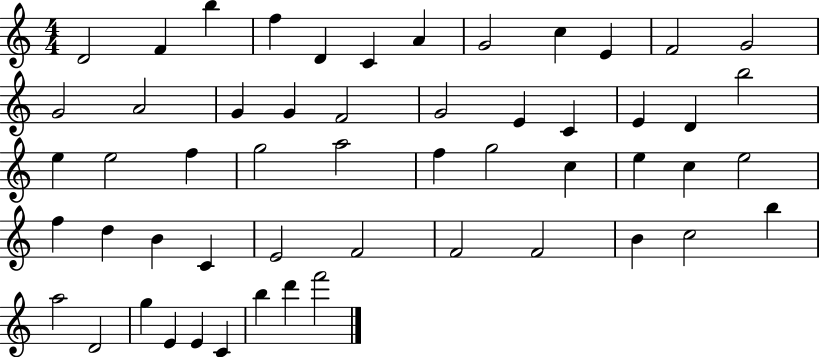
X:1
T:
M:4/4
L:1/8
K:C
D4 F2 b2 | f2 D2 C2 A2 | G4 c2 E2 | F4 G4 |
G4 A4 | G2 G2 F4 | G4 E2 C2 | E2 D2 b4 |
e2 e4 f2 | g4 a4 | f2 g4 c2 | e2 c2 e4 |
f2 d2 B2 C2 | E4 F4 | F4 F4 | B2 c4 b2 |
a4 D4 | g2 E2 E2 C2 | b2 d'2 f'4 |]